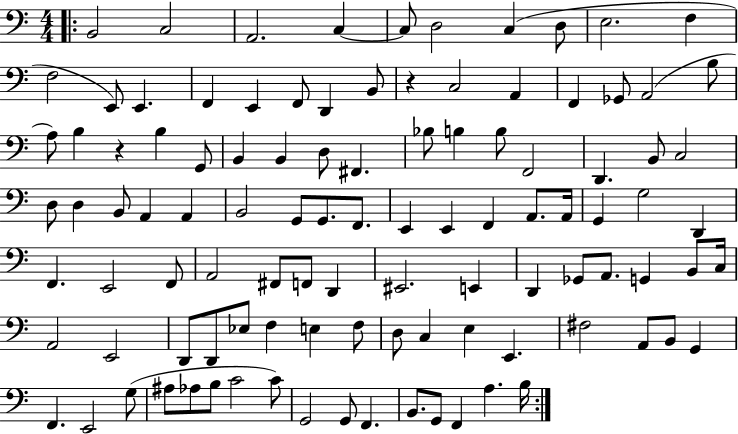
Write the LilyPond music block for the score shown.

{
  \clef bass
  \numericTimeSignature
  \time 4/4
  \key c \major
  \repeat volta 2 { \bar ".|:" b,2 c2 | a,2. c4~ | c8 d2 c4( d8 | e2. f4 | \break f2 e,8) e,4. | f,4 e,4 f,8 d,4 b,8 | r4 c2 a,4 | f,4 ges,8 a,2( b8 | \break a8) b4 r4 b4 g,8 | b,4 b,4 d8 fis,4. | bes8 b4 b8 f,2 | d,4. b,8 c2 | \break d8 d4 b,8 a,4 a,4 | b,2 g,8 g,8. f,8. | e,4 e,4 f,4 a,8. a,16 | g,4 g2 d,4 | \break f,4. e,2 f,8 | a,2 fis,8 f,8 d,4 | eis,2. e,4 | d,4 ges,8 a,8. g,4 b,8 c16 | \break a,2 e,2 | d,8 d,8 ees8 f4 e4 f8 | d8 c4 e4 e,4. | fis2 a,8 b,8 g,4 | \break f,4. e,2 g8( | ais8 aes8 b8 c'2 c'8) | g,2 g,8 f,4. | b,8. g,8 f,4 a4. b16 | \break }
}